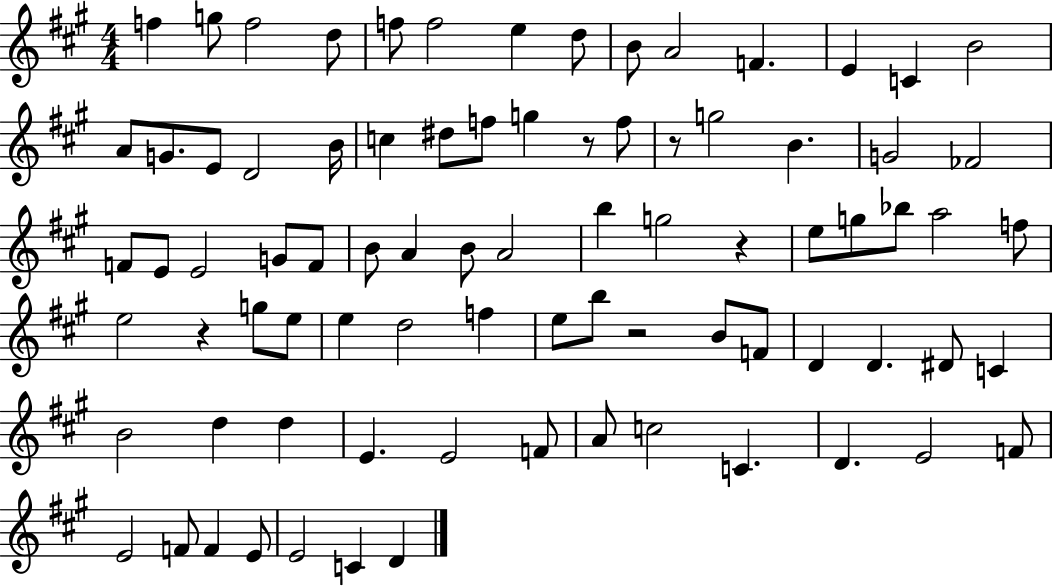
{
  \clef treble
  \numericTimeSignature
  \time 4/4
  \key a \major
  f''4 g''8 f''2 d''8 | f''8 f''2 e''4 d''8 | b'8 a'2 f'4. | e'4 c'4 b'2 | \break a'8 g'8. e'8 d'2 b'16 | c''4 dis''8 f''8 g''4 r8 f''8 | r8 g''2 b'4. | g'2 fes'2 | \break f'8 e'8 e'2 g'8 f'8 | b'8 a'4 b'8 a'2 | b''4 g''2 r4 | e''8 g''8 bes''8 a''2 f''8 | \break e''2 r4 g''8 e''8 | e''4 d''2 f''4 | e''8 b''8 r2 b'8 f'8 | d'4 d'4. dis'8 c'4 | \break b'2 d''4 d''4 | e'4. e'2 f'8 | a'8 c''2 c'4. | d'4. e'2 f'8 | \break e'2 f'8 f'4 e'8 | e'2 c'4 d'4 | \bar "|."
}